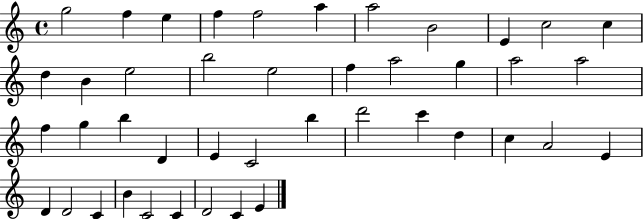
{
  \clef treble
  \time 4/4
  \defaultTimeSignature
  \key c \major
  g''2 f''4 e''4 | f''4 f''2 a''4 | a''2 b'2 | e'4 c''2 c''4 | \break d''4 b'4 e''2 | b''2 e''2 | f''4 a''2 g''4 | a''2 a''2 | \break f''4 g''4 b''4 d'4 | e'4 c'2 b''4 | d'''2 c'''4 d''4 | c''4 a'2 e'4 | \break d'4 d'2 c'4 | b'4 c'2 c'4 | d'2 c'4 e'4 | \bar "|."
}